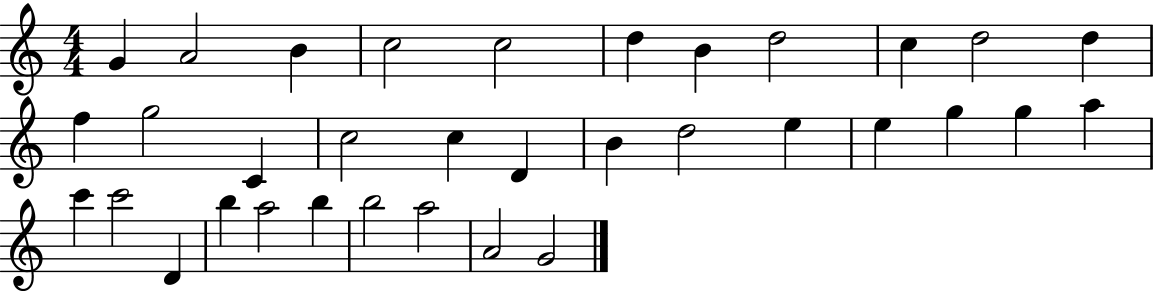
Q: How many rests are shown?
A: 0